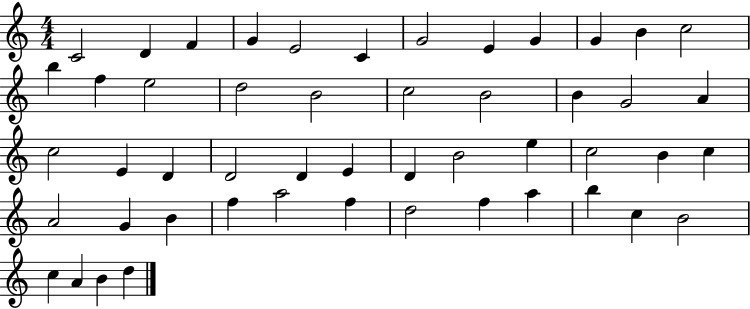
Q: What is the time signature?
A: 4/4